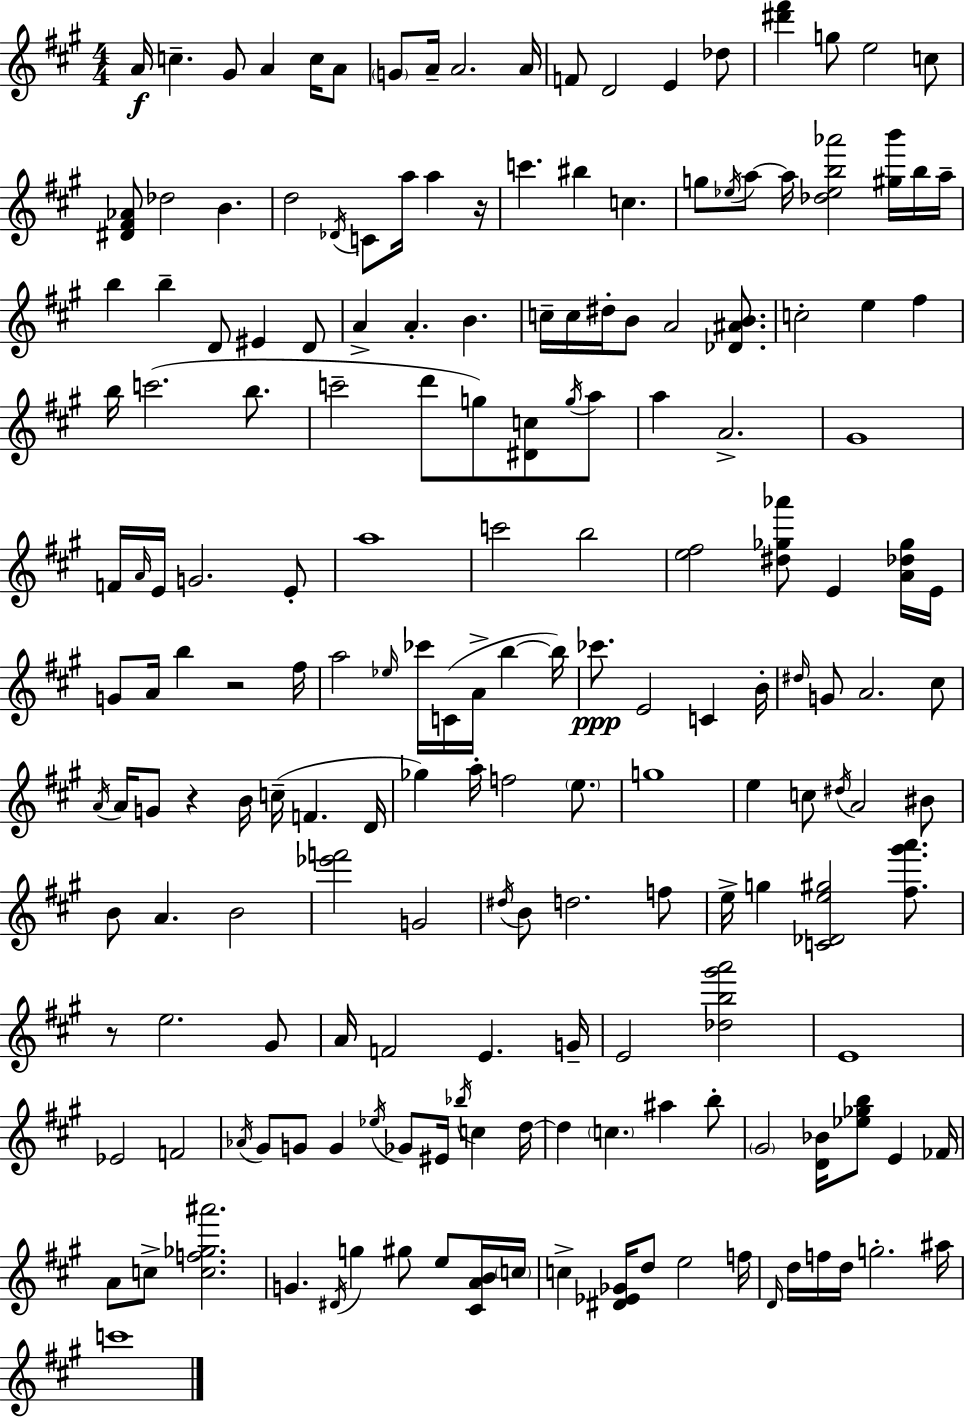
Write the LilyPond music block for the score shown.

{
  \clef treble
  \numericTimeSignature
  \time 4/4
  \key a \major
  a'16\f c''4.-- gis'8 a'4 c''16 a'8 | \parenthesize g'8 a'16-- a'2. a'16 | f'8 d'2 e'4 des''8 | <dis''' fis'''>4 g''8 e''2 c''8 | \break <dis' fis' aes'>8 des''2 b'4. | d''2 \acciaccatura { des'16 } c'8 a''16 a''4 r16 | c'''4. bis''4 c''4. | g''8 \acciaccatura { ees''16 } a''8~ a''16 <des'' ees'' b'' aes'''>2 <gis'' b'''>16 b''16 a''16-- | \break b''4 b''4-- d'8 eis'4 d'8 | a'4-> a'4.-. b'4. | c''16-- c''16 dis''16-. b'8 a'2 <des' ais' b'>8. | c''2-. e''4 fis''4 | \break b''16 c'''2.( b''8. | c'''2-- d'''8 g''8) <dis' c''>8 \acciaccatura { g''16 } a''8 | a''4 a'2.-> | gis'1 | \break f'16 \grace { a'16 } e'16 g'2. e'8-. | a''1 | c'''2 b''2 | <e'' fis''>2 <dis'' ges'' aes'''>8 e'4 <a' des'' ges''>16 e'16 | \break g'8 a'16 b''4 r2 fis''16 | a''2 \grace { ees''16 } ces'''16 c'16( a'16-> b''4~ b''16) | ces'''8.\ppp e'2 c'4 b'16-. | \grace { dis''16 } g'8 a'2. cis''8 | \break \acciaccatura { a'16 } a'16 g'8 r4 b'16 c''16--( f'4. d'16 | ges''4) a''16-. f''2 \parenthesize e''8. | g''1 | e''4 c''8 \acciaccatura { dis''16 } a'2 bis'8 | \break b'8 a'4. b'2 | <ees''' f'''>2 g'2 | \acciaccatura { dis''16 } b'8 d''2. f''8 | e''16-> g''4 <c' des' e'' gis''>2 <fis'' gis''' a'''>8. | \break r8 e''2. gis'8 | a'16 f'2 e'4. g'16-- | e'2 <des'' b'' gis''' a'''>2 | e'1 | \break ees'2 f'2 | \acciaccatura { aes'16 } gis'8 g'8 g'4 \acciaccatura { ees''16 } ges'8 eis'16 \acciaccatura { bes''16 } c''4 d''16~ | d''4 \parenthesize c''4. ais''4 b''8-. | \parenthesize gis'2 <d' bes'>16 <ees'' ges'' b''>8 e'4 fes'16 | \break a'8 c''8-> <c'' f'' ges'' ais'''>2. | g'4. \acciaccatura { dis'16 } g''4 gis''8 e''8 <cis' a' b'>16 \parenthesize c''16 | c''4-> <dis' ees' ges'>16 d''8 e''2 f''16 | \grace { d'16 } d''16 f''16 d''16 g''2.-. ais''16 | \break c'''1 | \bar "|."
}